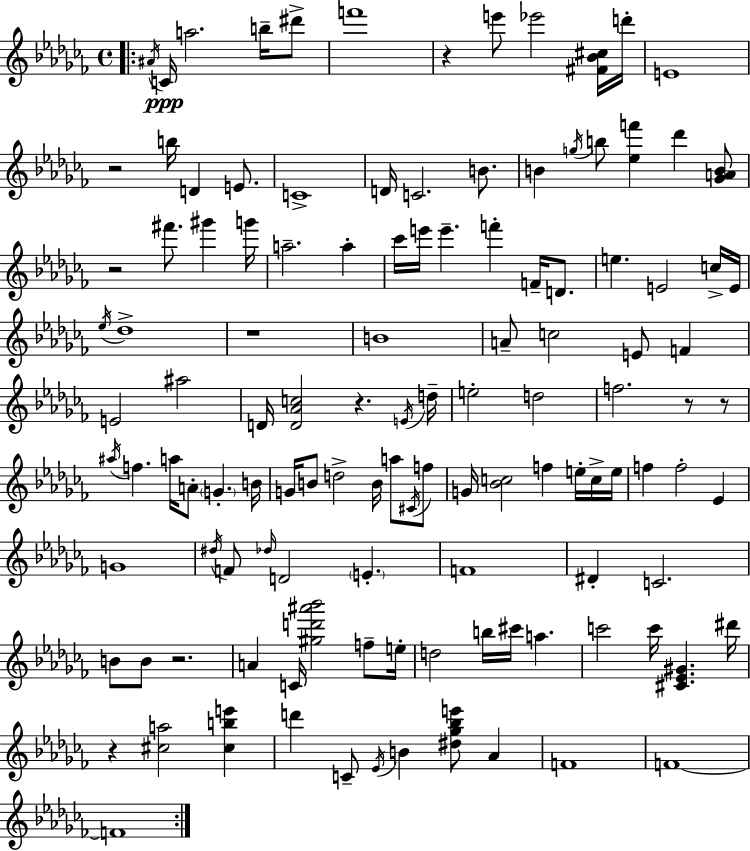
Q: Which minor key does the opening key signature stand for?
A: Ab minor